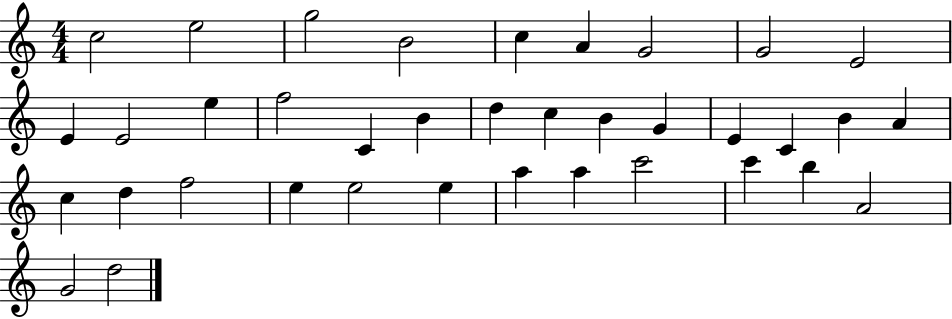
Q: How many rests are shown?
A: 0